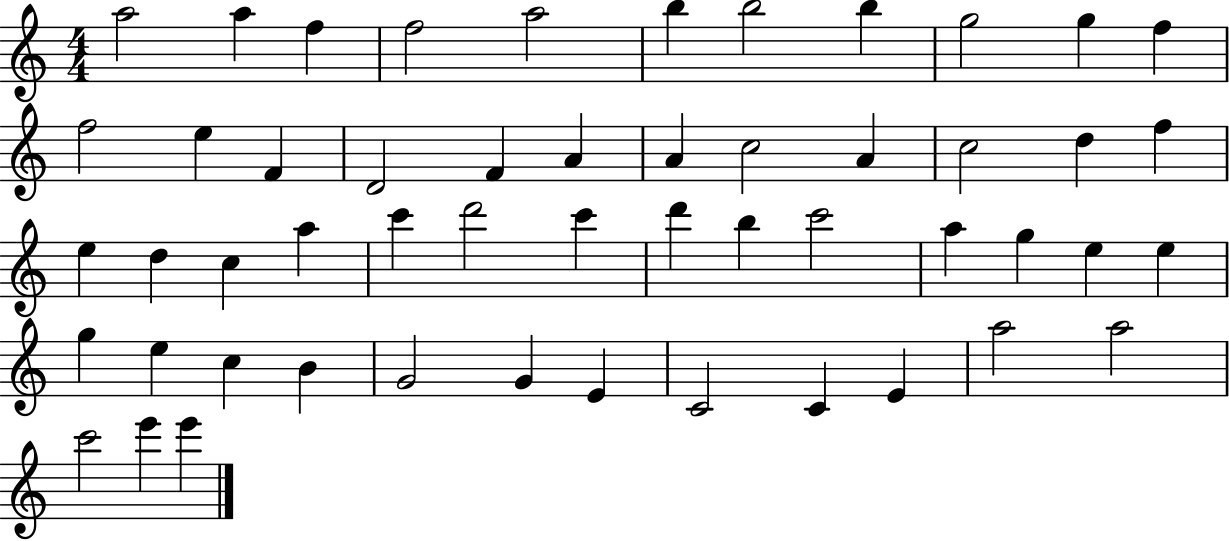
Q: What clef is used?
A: treble